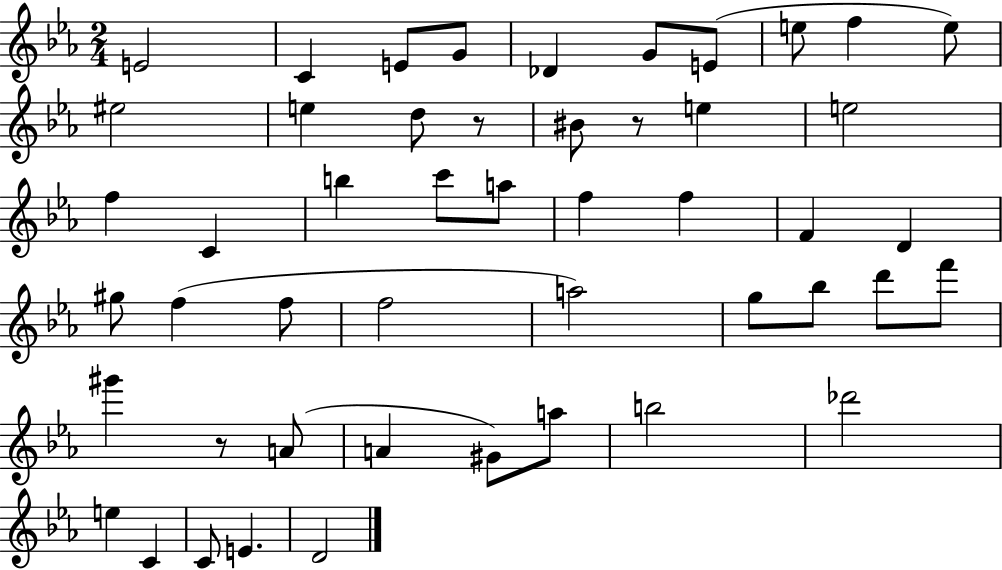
E4/h C4/q E4/e G4/e Db4/q G4/e E4/e E5/e F5/q E5/e E#5/h E5/q D5/e R/e B#4/e R/e E5/q E5/h F5/q C4/q B5/q C6/e A5/e F5/q F5/q F4/q D4/q G#5/e F5/q F5/e F5/h A5/h G5/e Bb5/e D6/e F6/e G#6/q R/e A4/e A4/q G#4/e A5/e B5/h Db6/h E5/q C4/q C4/e E4/q. D4/h